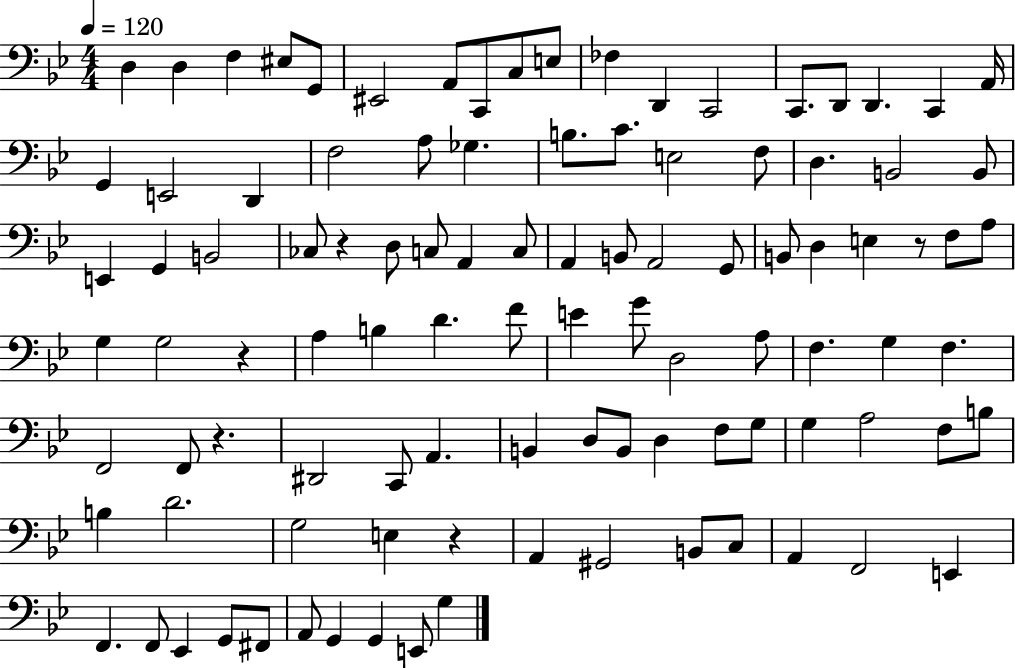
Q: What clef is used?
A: bass